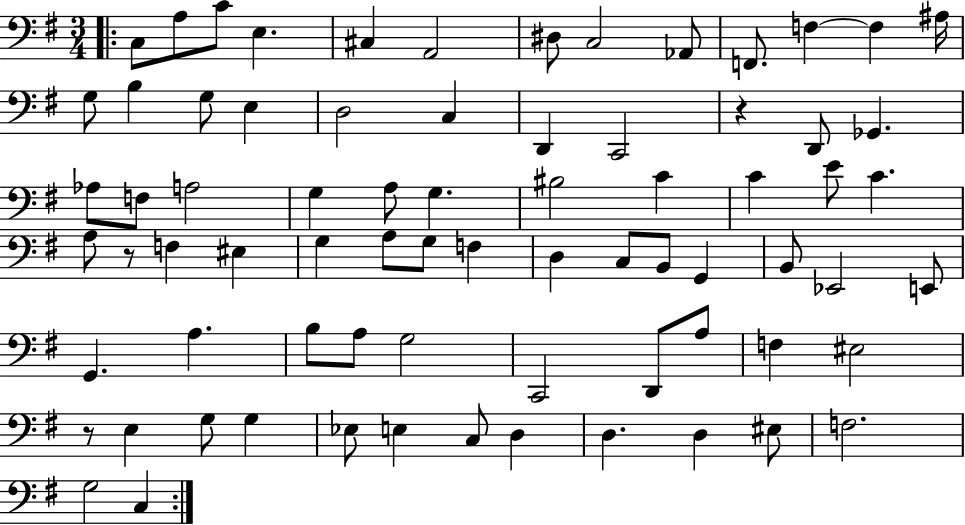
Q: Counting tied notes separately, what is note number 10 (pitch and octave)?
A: F2